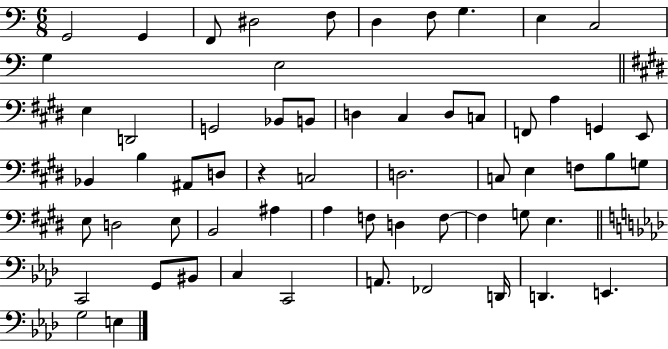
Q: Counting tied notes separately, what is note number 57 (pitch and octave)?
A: D2